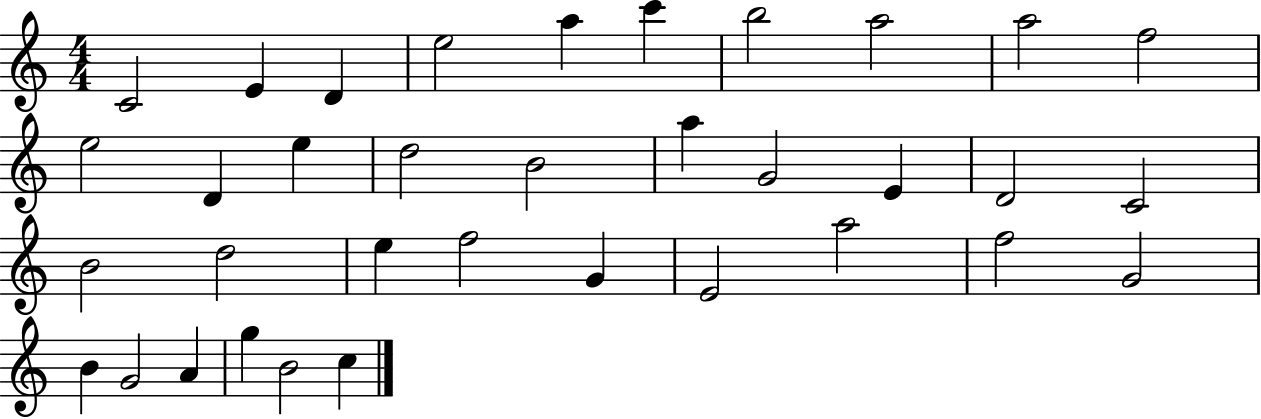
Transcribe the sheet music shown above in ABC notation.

X:1
T:
M:4/4
L:1/8
K:C
C4 E2 D2 | e4 a2 c'2 | b4 a4 | a4 f4 |
e4 D2 e2 | d4 B4 | a2 G4 E2 | D4 C4 |
B4 d4 | e2 f4 G2 | E4 a4 | f4 G4 |
B2 G4 A2 | g2 B4 c2 |]